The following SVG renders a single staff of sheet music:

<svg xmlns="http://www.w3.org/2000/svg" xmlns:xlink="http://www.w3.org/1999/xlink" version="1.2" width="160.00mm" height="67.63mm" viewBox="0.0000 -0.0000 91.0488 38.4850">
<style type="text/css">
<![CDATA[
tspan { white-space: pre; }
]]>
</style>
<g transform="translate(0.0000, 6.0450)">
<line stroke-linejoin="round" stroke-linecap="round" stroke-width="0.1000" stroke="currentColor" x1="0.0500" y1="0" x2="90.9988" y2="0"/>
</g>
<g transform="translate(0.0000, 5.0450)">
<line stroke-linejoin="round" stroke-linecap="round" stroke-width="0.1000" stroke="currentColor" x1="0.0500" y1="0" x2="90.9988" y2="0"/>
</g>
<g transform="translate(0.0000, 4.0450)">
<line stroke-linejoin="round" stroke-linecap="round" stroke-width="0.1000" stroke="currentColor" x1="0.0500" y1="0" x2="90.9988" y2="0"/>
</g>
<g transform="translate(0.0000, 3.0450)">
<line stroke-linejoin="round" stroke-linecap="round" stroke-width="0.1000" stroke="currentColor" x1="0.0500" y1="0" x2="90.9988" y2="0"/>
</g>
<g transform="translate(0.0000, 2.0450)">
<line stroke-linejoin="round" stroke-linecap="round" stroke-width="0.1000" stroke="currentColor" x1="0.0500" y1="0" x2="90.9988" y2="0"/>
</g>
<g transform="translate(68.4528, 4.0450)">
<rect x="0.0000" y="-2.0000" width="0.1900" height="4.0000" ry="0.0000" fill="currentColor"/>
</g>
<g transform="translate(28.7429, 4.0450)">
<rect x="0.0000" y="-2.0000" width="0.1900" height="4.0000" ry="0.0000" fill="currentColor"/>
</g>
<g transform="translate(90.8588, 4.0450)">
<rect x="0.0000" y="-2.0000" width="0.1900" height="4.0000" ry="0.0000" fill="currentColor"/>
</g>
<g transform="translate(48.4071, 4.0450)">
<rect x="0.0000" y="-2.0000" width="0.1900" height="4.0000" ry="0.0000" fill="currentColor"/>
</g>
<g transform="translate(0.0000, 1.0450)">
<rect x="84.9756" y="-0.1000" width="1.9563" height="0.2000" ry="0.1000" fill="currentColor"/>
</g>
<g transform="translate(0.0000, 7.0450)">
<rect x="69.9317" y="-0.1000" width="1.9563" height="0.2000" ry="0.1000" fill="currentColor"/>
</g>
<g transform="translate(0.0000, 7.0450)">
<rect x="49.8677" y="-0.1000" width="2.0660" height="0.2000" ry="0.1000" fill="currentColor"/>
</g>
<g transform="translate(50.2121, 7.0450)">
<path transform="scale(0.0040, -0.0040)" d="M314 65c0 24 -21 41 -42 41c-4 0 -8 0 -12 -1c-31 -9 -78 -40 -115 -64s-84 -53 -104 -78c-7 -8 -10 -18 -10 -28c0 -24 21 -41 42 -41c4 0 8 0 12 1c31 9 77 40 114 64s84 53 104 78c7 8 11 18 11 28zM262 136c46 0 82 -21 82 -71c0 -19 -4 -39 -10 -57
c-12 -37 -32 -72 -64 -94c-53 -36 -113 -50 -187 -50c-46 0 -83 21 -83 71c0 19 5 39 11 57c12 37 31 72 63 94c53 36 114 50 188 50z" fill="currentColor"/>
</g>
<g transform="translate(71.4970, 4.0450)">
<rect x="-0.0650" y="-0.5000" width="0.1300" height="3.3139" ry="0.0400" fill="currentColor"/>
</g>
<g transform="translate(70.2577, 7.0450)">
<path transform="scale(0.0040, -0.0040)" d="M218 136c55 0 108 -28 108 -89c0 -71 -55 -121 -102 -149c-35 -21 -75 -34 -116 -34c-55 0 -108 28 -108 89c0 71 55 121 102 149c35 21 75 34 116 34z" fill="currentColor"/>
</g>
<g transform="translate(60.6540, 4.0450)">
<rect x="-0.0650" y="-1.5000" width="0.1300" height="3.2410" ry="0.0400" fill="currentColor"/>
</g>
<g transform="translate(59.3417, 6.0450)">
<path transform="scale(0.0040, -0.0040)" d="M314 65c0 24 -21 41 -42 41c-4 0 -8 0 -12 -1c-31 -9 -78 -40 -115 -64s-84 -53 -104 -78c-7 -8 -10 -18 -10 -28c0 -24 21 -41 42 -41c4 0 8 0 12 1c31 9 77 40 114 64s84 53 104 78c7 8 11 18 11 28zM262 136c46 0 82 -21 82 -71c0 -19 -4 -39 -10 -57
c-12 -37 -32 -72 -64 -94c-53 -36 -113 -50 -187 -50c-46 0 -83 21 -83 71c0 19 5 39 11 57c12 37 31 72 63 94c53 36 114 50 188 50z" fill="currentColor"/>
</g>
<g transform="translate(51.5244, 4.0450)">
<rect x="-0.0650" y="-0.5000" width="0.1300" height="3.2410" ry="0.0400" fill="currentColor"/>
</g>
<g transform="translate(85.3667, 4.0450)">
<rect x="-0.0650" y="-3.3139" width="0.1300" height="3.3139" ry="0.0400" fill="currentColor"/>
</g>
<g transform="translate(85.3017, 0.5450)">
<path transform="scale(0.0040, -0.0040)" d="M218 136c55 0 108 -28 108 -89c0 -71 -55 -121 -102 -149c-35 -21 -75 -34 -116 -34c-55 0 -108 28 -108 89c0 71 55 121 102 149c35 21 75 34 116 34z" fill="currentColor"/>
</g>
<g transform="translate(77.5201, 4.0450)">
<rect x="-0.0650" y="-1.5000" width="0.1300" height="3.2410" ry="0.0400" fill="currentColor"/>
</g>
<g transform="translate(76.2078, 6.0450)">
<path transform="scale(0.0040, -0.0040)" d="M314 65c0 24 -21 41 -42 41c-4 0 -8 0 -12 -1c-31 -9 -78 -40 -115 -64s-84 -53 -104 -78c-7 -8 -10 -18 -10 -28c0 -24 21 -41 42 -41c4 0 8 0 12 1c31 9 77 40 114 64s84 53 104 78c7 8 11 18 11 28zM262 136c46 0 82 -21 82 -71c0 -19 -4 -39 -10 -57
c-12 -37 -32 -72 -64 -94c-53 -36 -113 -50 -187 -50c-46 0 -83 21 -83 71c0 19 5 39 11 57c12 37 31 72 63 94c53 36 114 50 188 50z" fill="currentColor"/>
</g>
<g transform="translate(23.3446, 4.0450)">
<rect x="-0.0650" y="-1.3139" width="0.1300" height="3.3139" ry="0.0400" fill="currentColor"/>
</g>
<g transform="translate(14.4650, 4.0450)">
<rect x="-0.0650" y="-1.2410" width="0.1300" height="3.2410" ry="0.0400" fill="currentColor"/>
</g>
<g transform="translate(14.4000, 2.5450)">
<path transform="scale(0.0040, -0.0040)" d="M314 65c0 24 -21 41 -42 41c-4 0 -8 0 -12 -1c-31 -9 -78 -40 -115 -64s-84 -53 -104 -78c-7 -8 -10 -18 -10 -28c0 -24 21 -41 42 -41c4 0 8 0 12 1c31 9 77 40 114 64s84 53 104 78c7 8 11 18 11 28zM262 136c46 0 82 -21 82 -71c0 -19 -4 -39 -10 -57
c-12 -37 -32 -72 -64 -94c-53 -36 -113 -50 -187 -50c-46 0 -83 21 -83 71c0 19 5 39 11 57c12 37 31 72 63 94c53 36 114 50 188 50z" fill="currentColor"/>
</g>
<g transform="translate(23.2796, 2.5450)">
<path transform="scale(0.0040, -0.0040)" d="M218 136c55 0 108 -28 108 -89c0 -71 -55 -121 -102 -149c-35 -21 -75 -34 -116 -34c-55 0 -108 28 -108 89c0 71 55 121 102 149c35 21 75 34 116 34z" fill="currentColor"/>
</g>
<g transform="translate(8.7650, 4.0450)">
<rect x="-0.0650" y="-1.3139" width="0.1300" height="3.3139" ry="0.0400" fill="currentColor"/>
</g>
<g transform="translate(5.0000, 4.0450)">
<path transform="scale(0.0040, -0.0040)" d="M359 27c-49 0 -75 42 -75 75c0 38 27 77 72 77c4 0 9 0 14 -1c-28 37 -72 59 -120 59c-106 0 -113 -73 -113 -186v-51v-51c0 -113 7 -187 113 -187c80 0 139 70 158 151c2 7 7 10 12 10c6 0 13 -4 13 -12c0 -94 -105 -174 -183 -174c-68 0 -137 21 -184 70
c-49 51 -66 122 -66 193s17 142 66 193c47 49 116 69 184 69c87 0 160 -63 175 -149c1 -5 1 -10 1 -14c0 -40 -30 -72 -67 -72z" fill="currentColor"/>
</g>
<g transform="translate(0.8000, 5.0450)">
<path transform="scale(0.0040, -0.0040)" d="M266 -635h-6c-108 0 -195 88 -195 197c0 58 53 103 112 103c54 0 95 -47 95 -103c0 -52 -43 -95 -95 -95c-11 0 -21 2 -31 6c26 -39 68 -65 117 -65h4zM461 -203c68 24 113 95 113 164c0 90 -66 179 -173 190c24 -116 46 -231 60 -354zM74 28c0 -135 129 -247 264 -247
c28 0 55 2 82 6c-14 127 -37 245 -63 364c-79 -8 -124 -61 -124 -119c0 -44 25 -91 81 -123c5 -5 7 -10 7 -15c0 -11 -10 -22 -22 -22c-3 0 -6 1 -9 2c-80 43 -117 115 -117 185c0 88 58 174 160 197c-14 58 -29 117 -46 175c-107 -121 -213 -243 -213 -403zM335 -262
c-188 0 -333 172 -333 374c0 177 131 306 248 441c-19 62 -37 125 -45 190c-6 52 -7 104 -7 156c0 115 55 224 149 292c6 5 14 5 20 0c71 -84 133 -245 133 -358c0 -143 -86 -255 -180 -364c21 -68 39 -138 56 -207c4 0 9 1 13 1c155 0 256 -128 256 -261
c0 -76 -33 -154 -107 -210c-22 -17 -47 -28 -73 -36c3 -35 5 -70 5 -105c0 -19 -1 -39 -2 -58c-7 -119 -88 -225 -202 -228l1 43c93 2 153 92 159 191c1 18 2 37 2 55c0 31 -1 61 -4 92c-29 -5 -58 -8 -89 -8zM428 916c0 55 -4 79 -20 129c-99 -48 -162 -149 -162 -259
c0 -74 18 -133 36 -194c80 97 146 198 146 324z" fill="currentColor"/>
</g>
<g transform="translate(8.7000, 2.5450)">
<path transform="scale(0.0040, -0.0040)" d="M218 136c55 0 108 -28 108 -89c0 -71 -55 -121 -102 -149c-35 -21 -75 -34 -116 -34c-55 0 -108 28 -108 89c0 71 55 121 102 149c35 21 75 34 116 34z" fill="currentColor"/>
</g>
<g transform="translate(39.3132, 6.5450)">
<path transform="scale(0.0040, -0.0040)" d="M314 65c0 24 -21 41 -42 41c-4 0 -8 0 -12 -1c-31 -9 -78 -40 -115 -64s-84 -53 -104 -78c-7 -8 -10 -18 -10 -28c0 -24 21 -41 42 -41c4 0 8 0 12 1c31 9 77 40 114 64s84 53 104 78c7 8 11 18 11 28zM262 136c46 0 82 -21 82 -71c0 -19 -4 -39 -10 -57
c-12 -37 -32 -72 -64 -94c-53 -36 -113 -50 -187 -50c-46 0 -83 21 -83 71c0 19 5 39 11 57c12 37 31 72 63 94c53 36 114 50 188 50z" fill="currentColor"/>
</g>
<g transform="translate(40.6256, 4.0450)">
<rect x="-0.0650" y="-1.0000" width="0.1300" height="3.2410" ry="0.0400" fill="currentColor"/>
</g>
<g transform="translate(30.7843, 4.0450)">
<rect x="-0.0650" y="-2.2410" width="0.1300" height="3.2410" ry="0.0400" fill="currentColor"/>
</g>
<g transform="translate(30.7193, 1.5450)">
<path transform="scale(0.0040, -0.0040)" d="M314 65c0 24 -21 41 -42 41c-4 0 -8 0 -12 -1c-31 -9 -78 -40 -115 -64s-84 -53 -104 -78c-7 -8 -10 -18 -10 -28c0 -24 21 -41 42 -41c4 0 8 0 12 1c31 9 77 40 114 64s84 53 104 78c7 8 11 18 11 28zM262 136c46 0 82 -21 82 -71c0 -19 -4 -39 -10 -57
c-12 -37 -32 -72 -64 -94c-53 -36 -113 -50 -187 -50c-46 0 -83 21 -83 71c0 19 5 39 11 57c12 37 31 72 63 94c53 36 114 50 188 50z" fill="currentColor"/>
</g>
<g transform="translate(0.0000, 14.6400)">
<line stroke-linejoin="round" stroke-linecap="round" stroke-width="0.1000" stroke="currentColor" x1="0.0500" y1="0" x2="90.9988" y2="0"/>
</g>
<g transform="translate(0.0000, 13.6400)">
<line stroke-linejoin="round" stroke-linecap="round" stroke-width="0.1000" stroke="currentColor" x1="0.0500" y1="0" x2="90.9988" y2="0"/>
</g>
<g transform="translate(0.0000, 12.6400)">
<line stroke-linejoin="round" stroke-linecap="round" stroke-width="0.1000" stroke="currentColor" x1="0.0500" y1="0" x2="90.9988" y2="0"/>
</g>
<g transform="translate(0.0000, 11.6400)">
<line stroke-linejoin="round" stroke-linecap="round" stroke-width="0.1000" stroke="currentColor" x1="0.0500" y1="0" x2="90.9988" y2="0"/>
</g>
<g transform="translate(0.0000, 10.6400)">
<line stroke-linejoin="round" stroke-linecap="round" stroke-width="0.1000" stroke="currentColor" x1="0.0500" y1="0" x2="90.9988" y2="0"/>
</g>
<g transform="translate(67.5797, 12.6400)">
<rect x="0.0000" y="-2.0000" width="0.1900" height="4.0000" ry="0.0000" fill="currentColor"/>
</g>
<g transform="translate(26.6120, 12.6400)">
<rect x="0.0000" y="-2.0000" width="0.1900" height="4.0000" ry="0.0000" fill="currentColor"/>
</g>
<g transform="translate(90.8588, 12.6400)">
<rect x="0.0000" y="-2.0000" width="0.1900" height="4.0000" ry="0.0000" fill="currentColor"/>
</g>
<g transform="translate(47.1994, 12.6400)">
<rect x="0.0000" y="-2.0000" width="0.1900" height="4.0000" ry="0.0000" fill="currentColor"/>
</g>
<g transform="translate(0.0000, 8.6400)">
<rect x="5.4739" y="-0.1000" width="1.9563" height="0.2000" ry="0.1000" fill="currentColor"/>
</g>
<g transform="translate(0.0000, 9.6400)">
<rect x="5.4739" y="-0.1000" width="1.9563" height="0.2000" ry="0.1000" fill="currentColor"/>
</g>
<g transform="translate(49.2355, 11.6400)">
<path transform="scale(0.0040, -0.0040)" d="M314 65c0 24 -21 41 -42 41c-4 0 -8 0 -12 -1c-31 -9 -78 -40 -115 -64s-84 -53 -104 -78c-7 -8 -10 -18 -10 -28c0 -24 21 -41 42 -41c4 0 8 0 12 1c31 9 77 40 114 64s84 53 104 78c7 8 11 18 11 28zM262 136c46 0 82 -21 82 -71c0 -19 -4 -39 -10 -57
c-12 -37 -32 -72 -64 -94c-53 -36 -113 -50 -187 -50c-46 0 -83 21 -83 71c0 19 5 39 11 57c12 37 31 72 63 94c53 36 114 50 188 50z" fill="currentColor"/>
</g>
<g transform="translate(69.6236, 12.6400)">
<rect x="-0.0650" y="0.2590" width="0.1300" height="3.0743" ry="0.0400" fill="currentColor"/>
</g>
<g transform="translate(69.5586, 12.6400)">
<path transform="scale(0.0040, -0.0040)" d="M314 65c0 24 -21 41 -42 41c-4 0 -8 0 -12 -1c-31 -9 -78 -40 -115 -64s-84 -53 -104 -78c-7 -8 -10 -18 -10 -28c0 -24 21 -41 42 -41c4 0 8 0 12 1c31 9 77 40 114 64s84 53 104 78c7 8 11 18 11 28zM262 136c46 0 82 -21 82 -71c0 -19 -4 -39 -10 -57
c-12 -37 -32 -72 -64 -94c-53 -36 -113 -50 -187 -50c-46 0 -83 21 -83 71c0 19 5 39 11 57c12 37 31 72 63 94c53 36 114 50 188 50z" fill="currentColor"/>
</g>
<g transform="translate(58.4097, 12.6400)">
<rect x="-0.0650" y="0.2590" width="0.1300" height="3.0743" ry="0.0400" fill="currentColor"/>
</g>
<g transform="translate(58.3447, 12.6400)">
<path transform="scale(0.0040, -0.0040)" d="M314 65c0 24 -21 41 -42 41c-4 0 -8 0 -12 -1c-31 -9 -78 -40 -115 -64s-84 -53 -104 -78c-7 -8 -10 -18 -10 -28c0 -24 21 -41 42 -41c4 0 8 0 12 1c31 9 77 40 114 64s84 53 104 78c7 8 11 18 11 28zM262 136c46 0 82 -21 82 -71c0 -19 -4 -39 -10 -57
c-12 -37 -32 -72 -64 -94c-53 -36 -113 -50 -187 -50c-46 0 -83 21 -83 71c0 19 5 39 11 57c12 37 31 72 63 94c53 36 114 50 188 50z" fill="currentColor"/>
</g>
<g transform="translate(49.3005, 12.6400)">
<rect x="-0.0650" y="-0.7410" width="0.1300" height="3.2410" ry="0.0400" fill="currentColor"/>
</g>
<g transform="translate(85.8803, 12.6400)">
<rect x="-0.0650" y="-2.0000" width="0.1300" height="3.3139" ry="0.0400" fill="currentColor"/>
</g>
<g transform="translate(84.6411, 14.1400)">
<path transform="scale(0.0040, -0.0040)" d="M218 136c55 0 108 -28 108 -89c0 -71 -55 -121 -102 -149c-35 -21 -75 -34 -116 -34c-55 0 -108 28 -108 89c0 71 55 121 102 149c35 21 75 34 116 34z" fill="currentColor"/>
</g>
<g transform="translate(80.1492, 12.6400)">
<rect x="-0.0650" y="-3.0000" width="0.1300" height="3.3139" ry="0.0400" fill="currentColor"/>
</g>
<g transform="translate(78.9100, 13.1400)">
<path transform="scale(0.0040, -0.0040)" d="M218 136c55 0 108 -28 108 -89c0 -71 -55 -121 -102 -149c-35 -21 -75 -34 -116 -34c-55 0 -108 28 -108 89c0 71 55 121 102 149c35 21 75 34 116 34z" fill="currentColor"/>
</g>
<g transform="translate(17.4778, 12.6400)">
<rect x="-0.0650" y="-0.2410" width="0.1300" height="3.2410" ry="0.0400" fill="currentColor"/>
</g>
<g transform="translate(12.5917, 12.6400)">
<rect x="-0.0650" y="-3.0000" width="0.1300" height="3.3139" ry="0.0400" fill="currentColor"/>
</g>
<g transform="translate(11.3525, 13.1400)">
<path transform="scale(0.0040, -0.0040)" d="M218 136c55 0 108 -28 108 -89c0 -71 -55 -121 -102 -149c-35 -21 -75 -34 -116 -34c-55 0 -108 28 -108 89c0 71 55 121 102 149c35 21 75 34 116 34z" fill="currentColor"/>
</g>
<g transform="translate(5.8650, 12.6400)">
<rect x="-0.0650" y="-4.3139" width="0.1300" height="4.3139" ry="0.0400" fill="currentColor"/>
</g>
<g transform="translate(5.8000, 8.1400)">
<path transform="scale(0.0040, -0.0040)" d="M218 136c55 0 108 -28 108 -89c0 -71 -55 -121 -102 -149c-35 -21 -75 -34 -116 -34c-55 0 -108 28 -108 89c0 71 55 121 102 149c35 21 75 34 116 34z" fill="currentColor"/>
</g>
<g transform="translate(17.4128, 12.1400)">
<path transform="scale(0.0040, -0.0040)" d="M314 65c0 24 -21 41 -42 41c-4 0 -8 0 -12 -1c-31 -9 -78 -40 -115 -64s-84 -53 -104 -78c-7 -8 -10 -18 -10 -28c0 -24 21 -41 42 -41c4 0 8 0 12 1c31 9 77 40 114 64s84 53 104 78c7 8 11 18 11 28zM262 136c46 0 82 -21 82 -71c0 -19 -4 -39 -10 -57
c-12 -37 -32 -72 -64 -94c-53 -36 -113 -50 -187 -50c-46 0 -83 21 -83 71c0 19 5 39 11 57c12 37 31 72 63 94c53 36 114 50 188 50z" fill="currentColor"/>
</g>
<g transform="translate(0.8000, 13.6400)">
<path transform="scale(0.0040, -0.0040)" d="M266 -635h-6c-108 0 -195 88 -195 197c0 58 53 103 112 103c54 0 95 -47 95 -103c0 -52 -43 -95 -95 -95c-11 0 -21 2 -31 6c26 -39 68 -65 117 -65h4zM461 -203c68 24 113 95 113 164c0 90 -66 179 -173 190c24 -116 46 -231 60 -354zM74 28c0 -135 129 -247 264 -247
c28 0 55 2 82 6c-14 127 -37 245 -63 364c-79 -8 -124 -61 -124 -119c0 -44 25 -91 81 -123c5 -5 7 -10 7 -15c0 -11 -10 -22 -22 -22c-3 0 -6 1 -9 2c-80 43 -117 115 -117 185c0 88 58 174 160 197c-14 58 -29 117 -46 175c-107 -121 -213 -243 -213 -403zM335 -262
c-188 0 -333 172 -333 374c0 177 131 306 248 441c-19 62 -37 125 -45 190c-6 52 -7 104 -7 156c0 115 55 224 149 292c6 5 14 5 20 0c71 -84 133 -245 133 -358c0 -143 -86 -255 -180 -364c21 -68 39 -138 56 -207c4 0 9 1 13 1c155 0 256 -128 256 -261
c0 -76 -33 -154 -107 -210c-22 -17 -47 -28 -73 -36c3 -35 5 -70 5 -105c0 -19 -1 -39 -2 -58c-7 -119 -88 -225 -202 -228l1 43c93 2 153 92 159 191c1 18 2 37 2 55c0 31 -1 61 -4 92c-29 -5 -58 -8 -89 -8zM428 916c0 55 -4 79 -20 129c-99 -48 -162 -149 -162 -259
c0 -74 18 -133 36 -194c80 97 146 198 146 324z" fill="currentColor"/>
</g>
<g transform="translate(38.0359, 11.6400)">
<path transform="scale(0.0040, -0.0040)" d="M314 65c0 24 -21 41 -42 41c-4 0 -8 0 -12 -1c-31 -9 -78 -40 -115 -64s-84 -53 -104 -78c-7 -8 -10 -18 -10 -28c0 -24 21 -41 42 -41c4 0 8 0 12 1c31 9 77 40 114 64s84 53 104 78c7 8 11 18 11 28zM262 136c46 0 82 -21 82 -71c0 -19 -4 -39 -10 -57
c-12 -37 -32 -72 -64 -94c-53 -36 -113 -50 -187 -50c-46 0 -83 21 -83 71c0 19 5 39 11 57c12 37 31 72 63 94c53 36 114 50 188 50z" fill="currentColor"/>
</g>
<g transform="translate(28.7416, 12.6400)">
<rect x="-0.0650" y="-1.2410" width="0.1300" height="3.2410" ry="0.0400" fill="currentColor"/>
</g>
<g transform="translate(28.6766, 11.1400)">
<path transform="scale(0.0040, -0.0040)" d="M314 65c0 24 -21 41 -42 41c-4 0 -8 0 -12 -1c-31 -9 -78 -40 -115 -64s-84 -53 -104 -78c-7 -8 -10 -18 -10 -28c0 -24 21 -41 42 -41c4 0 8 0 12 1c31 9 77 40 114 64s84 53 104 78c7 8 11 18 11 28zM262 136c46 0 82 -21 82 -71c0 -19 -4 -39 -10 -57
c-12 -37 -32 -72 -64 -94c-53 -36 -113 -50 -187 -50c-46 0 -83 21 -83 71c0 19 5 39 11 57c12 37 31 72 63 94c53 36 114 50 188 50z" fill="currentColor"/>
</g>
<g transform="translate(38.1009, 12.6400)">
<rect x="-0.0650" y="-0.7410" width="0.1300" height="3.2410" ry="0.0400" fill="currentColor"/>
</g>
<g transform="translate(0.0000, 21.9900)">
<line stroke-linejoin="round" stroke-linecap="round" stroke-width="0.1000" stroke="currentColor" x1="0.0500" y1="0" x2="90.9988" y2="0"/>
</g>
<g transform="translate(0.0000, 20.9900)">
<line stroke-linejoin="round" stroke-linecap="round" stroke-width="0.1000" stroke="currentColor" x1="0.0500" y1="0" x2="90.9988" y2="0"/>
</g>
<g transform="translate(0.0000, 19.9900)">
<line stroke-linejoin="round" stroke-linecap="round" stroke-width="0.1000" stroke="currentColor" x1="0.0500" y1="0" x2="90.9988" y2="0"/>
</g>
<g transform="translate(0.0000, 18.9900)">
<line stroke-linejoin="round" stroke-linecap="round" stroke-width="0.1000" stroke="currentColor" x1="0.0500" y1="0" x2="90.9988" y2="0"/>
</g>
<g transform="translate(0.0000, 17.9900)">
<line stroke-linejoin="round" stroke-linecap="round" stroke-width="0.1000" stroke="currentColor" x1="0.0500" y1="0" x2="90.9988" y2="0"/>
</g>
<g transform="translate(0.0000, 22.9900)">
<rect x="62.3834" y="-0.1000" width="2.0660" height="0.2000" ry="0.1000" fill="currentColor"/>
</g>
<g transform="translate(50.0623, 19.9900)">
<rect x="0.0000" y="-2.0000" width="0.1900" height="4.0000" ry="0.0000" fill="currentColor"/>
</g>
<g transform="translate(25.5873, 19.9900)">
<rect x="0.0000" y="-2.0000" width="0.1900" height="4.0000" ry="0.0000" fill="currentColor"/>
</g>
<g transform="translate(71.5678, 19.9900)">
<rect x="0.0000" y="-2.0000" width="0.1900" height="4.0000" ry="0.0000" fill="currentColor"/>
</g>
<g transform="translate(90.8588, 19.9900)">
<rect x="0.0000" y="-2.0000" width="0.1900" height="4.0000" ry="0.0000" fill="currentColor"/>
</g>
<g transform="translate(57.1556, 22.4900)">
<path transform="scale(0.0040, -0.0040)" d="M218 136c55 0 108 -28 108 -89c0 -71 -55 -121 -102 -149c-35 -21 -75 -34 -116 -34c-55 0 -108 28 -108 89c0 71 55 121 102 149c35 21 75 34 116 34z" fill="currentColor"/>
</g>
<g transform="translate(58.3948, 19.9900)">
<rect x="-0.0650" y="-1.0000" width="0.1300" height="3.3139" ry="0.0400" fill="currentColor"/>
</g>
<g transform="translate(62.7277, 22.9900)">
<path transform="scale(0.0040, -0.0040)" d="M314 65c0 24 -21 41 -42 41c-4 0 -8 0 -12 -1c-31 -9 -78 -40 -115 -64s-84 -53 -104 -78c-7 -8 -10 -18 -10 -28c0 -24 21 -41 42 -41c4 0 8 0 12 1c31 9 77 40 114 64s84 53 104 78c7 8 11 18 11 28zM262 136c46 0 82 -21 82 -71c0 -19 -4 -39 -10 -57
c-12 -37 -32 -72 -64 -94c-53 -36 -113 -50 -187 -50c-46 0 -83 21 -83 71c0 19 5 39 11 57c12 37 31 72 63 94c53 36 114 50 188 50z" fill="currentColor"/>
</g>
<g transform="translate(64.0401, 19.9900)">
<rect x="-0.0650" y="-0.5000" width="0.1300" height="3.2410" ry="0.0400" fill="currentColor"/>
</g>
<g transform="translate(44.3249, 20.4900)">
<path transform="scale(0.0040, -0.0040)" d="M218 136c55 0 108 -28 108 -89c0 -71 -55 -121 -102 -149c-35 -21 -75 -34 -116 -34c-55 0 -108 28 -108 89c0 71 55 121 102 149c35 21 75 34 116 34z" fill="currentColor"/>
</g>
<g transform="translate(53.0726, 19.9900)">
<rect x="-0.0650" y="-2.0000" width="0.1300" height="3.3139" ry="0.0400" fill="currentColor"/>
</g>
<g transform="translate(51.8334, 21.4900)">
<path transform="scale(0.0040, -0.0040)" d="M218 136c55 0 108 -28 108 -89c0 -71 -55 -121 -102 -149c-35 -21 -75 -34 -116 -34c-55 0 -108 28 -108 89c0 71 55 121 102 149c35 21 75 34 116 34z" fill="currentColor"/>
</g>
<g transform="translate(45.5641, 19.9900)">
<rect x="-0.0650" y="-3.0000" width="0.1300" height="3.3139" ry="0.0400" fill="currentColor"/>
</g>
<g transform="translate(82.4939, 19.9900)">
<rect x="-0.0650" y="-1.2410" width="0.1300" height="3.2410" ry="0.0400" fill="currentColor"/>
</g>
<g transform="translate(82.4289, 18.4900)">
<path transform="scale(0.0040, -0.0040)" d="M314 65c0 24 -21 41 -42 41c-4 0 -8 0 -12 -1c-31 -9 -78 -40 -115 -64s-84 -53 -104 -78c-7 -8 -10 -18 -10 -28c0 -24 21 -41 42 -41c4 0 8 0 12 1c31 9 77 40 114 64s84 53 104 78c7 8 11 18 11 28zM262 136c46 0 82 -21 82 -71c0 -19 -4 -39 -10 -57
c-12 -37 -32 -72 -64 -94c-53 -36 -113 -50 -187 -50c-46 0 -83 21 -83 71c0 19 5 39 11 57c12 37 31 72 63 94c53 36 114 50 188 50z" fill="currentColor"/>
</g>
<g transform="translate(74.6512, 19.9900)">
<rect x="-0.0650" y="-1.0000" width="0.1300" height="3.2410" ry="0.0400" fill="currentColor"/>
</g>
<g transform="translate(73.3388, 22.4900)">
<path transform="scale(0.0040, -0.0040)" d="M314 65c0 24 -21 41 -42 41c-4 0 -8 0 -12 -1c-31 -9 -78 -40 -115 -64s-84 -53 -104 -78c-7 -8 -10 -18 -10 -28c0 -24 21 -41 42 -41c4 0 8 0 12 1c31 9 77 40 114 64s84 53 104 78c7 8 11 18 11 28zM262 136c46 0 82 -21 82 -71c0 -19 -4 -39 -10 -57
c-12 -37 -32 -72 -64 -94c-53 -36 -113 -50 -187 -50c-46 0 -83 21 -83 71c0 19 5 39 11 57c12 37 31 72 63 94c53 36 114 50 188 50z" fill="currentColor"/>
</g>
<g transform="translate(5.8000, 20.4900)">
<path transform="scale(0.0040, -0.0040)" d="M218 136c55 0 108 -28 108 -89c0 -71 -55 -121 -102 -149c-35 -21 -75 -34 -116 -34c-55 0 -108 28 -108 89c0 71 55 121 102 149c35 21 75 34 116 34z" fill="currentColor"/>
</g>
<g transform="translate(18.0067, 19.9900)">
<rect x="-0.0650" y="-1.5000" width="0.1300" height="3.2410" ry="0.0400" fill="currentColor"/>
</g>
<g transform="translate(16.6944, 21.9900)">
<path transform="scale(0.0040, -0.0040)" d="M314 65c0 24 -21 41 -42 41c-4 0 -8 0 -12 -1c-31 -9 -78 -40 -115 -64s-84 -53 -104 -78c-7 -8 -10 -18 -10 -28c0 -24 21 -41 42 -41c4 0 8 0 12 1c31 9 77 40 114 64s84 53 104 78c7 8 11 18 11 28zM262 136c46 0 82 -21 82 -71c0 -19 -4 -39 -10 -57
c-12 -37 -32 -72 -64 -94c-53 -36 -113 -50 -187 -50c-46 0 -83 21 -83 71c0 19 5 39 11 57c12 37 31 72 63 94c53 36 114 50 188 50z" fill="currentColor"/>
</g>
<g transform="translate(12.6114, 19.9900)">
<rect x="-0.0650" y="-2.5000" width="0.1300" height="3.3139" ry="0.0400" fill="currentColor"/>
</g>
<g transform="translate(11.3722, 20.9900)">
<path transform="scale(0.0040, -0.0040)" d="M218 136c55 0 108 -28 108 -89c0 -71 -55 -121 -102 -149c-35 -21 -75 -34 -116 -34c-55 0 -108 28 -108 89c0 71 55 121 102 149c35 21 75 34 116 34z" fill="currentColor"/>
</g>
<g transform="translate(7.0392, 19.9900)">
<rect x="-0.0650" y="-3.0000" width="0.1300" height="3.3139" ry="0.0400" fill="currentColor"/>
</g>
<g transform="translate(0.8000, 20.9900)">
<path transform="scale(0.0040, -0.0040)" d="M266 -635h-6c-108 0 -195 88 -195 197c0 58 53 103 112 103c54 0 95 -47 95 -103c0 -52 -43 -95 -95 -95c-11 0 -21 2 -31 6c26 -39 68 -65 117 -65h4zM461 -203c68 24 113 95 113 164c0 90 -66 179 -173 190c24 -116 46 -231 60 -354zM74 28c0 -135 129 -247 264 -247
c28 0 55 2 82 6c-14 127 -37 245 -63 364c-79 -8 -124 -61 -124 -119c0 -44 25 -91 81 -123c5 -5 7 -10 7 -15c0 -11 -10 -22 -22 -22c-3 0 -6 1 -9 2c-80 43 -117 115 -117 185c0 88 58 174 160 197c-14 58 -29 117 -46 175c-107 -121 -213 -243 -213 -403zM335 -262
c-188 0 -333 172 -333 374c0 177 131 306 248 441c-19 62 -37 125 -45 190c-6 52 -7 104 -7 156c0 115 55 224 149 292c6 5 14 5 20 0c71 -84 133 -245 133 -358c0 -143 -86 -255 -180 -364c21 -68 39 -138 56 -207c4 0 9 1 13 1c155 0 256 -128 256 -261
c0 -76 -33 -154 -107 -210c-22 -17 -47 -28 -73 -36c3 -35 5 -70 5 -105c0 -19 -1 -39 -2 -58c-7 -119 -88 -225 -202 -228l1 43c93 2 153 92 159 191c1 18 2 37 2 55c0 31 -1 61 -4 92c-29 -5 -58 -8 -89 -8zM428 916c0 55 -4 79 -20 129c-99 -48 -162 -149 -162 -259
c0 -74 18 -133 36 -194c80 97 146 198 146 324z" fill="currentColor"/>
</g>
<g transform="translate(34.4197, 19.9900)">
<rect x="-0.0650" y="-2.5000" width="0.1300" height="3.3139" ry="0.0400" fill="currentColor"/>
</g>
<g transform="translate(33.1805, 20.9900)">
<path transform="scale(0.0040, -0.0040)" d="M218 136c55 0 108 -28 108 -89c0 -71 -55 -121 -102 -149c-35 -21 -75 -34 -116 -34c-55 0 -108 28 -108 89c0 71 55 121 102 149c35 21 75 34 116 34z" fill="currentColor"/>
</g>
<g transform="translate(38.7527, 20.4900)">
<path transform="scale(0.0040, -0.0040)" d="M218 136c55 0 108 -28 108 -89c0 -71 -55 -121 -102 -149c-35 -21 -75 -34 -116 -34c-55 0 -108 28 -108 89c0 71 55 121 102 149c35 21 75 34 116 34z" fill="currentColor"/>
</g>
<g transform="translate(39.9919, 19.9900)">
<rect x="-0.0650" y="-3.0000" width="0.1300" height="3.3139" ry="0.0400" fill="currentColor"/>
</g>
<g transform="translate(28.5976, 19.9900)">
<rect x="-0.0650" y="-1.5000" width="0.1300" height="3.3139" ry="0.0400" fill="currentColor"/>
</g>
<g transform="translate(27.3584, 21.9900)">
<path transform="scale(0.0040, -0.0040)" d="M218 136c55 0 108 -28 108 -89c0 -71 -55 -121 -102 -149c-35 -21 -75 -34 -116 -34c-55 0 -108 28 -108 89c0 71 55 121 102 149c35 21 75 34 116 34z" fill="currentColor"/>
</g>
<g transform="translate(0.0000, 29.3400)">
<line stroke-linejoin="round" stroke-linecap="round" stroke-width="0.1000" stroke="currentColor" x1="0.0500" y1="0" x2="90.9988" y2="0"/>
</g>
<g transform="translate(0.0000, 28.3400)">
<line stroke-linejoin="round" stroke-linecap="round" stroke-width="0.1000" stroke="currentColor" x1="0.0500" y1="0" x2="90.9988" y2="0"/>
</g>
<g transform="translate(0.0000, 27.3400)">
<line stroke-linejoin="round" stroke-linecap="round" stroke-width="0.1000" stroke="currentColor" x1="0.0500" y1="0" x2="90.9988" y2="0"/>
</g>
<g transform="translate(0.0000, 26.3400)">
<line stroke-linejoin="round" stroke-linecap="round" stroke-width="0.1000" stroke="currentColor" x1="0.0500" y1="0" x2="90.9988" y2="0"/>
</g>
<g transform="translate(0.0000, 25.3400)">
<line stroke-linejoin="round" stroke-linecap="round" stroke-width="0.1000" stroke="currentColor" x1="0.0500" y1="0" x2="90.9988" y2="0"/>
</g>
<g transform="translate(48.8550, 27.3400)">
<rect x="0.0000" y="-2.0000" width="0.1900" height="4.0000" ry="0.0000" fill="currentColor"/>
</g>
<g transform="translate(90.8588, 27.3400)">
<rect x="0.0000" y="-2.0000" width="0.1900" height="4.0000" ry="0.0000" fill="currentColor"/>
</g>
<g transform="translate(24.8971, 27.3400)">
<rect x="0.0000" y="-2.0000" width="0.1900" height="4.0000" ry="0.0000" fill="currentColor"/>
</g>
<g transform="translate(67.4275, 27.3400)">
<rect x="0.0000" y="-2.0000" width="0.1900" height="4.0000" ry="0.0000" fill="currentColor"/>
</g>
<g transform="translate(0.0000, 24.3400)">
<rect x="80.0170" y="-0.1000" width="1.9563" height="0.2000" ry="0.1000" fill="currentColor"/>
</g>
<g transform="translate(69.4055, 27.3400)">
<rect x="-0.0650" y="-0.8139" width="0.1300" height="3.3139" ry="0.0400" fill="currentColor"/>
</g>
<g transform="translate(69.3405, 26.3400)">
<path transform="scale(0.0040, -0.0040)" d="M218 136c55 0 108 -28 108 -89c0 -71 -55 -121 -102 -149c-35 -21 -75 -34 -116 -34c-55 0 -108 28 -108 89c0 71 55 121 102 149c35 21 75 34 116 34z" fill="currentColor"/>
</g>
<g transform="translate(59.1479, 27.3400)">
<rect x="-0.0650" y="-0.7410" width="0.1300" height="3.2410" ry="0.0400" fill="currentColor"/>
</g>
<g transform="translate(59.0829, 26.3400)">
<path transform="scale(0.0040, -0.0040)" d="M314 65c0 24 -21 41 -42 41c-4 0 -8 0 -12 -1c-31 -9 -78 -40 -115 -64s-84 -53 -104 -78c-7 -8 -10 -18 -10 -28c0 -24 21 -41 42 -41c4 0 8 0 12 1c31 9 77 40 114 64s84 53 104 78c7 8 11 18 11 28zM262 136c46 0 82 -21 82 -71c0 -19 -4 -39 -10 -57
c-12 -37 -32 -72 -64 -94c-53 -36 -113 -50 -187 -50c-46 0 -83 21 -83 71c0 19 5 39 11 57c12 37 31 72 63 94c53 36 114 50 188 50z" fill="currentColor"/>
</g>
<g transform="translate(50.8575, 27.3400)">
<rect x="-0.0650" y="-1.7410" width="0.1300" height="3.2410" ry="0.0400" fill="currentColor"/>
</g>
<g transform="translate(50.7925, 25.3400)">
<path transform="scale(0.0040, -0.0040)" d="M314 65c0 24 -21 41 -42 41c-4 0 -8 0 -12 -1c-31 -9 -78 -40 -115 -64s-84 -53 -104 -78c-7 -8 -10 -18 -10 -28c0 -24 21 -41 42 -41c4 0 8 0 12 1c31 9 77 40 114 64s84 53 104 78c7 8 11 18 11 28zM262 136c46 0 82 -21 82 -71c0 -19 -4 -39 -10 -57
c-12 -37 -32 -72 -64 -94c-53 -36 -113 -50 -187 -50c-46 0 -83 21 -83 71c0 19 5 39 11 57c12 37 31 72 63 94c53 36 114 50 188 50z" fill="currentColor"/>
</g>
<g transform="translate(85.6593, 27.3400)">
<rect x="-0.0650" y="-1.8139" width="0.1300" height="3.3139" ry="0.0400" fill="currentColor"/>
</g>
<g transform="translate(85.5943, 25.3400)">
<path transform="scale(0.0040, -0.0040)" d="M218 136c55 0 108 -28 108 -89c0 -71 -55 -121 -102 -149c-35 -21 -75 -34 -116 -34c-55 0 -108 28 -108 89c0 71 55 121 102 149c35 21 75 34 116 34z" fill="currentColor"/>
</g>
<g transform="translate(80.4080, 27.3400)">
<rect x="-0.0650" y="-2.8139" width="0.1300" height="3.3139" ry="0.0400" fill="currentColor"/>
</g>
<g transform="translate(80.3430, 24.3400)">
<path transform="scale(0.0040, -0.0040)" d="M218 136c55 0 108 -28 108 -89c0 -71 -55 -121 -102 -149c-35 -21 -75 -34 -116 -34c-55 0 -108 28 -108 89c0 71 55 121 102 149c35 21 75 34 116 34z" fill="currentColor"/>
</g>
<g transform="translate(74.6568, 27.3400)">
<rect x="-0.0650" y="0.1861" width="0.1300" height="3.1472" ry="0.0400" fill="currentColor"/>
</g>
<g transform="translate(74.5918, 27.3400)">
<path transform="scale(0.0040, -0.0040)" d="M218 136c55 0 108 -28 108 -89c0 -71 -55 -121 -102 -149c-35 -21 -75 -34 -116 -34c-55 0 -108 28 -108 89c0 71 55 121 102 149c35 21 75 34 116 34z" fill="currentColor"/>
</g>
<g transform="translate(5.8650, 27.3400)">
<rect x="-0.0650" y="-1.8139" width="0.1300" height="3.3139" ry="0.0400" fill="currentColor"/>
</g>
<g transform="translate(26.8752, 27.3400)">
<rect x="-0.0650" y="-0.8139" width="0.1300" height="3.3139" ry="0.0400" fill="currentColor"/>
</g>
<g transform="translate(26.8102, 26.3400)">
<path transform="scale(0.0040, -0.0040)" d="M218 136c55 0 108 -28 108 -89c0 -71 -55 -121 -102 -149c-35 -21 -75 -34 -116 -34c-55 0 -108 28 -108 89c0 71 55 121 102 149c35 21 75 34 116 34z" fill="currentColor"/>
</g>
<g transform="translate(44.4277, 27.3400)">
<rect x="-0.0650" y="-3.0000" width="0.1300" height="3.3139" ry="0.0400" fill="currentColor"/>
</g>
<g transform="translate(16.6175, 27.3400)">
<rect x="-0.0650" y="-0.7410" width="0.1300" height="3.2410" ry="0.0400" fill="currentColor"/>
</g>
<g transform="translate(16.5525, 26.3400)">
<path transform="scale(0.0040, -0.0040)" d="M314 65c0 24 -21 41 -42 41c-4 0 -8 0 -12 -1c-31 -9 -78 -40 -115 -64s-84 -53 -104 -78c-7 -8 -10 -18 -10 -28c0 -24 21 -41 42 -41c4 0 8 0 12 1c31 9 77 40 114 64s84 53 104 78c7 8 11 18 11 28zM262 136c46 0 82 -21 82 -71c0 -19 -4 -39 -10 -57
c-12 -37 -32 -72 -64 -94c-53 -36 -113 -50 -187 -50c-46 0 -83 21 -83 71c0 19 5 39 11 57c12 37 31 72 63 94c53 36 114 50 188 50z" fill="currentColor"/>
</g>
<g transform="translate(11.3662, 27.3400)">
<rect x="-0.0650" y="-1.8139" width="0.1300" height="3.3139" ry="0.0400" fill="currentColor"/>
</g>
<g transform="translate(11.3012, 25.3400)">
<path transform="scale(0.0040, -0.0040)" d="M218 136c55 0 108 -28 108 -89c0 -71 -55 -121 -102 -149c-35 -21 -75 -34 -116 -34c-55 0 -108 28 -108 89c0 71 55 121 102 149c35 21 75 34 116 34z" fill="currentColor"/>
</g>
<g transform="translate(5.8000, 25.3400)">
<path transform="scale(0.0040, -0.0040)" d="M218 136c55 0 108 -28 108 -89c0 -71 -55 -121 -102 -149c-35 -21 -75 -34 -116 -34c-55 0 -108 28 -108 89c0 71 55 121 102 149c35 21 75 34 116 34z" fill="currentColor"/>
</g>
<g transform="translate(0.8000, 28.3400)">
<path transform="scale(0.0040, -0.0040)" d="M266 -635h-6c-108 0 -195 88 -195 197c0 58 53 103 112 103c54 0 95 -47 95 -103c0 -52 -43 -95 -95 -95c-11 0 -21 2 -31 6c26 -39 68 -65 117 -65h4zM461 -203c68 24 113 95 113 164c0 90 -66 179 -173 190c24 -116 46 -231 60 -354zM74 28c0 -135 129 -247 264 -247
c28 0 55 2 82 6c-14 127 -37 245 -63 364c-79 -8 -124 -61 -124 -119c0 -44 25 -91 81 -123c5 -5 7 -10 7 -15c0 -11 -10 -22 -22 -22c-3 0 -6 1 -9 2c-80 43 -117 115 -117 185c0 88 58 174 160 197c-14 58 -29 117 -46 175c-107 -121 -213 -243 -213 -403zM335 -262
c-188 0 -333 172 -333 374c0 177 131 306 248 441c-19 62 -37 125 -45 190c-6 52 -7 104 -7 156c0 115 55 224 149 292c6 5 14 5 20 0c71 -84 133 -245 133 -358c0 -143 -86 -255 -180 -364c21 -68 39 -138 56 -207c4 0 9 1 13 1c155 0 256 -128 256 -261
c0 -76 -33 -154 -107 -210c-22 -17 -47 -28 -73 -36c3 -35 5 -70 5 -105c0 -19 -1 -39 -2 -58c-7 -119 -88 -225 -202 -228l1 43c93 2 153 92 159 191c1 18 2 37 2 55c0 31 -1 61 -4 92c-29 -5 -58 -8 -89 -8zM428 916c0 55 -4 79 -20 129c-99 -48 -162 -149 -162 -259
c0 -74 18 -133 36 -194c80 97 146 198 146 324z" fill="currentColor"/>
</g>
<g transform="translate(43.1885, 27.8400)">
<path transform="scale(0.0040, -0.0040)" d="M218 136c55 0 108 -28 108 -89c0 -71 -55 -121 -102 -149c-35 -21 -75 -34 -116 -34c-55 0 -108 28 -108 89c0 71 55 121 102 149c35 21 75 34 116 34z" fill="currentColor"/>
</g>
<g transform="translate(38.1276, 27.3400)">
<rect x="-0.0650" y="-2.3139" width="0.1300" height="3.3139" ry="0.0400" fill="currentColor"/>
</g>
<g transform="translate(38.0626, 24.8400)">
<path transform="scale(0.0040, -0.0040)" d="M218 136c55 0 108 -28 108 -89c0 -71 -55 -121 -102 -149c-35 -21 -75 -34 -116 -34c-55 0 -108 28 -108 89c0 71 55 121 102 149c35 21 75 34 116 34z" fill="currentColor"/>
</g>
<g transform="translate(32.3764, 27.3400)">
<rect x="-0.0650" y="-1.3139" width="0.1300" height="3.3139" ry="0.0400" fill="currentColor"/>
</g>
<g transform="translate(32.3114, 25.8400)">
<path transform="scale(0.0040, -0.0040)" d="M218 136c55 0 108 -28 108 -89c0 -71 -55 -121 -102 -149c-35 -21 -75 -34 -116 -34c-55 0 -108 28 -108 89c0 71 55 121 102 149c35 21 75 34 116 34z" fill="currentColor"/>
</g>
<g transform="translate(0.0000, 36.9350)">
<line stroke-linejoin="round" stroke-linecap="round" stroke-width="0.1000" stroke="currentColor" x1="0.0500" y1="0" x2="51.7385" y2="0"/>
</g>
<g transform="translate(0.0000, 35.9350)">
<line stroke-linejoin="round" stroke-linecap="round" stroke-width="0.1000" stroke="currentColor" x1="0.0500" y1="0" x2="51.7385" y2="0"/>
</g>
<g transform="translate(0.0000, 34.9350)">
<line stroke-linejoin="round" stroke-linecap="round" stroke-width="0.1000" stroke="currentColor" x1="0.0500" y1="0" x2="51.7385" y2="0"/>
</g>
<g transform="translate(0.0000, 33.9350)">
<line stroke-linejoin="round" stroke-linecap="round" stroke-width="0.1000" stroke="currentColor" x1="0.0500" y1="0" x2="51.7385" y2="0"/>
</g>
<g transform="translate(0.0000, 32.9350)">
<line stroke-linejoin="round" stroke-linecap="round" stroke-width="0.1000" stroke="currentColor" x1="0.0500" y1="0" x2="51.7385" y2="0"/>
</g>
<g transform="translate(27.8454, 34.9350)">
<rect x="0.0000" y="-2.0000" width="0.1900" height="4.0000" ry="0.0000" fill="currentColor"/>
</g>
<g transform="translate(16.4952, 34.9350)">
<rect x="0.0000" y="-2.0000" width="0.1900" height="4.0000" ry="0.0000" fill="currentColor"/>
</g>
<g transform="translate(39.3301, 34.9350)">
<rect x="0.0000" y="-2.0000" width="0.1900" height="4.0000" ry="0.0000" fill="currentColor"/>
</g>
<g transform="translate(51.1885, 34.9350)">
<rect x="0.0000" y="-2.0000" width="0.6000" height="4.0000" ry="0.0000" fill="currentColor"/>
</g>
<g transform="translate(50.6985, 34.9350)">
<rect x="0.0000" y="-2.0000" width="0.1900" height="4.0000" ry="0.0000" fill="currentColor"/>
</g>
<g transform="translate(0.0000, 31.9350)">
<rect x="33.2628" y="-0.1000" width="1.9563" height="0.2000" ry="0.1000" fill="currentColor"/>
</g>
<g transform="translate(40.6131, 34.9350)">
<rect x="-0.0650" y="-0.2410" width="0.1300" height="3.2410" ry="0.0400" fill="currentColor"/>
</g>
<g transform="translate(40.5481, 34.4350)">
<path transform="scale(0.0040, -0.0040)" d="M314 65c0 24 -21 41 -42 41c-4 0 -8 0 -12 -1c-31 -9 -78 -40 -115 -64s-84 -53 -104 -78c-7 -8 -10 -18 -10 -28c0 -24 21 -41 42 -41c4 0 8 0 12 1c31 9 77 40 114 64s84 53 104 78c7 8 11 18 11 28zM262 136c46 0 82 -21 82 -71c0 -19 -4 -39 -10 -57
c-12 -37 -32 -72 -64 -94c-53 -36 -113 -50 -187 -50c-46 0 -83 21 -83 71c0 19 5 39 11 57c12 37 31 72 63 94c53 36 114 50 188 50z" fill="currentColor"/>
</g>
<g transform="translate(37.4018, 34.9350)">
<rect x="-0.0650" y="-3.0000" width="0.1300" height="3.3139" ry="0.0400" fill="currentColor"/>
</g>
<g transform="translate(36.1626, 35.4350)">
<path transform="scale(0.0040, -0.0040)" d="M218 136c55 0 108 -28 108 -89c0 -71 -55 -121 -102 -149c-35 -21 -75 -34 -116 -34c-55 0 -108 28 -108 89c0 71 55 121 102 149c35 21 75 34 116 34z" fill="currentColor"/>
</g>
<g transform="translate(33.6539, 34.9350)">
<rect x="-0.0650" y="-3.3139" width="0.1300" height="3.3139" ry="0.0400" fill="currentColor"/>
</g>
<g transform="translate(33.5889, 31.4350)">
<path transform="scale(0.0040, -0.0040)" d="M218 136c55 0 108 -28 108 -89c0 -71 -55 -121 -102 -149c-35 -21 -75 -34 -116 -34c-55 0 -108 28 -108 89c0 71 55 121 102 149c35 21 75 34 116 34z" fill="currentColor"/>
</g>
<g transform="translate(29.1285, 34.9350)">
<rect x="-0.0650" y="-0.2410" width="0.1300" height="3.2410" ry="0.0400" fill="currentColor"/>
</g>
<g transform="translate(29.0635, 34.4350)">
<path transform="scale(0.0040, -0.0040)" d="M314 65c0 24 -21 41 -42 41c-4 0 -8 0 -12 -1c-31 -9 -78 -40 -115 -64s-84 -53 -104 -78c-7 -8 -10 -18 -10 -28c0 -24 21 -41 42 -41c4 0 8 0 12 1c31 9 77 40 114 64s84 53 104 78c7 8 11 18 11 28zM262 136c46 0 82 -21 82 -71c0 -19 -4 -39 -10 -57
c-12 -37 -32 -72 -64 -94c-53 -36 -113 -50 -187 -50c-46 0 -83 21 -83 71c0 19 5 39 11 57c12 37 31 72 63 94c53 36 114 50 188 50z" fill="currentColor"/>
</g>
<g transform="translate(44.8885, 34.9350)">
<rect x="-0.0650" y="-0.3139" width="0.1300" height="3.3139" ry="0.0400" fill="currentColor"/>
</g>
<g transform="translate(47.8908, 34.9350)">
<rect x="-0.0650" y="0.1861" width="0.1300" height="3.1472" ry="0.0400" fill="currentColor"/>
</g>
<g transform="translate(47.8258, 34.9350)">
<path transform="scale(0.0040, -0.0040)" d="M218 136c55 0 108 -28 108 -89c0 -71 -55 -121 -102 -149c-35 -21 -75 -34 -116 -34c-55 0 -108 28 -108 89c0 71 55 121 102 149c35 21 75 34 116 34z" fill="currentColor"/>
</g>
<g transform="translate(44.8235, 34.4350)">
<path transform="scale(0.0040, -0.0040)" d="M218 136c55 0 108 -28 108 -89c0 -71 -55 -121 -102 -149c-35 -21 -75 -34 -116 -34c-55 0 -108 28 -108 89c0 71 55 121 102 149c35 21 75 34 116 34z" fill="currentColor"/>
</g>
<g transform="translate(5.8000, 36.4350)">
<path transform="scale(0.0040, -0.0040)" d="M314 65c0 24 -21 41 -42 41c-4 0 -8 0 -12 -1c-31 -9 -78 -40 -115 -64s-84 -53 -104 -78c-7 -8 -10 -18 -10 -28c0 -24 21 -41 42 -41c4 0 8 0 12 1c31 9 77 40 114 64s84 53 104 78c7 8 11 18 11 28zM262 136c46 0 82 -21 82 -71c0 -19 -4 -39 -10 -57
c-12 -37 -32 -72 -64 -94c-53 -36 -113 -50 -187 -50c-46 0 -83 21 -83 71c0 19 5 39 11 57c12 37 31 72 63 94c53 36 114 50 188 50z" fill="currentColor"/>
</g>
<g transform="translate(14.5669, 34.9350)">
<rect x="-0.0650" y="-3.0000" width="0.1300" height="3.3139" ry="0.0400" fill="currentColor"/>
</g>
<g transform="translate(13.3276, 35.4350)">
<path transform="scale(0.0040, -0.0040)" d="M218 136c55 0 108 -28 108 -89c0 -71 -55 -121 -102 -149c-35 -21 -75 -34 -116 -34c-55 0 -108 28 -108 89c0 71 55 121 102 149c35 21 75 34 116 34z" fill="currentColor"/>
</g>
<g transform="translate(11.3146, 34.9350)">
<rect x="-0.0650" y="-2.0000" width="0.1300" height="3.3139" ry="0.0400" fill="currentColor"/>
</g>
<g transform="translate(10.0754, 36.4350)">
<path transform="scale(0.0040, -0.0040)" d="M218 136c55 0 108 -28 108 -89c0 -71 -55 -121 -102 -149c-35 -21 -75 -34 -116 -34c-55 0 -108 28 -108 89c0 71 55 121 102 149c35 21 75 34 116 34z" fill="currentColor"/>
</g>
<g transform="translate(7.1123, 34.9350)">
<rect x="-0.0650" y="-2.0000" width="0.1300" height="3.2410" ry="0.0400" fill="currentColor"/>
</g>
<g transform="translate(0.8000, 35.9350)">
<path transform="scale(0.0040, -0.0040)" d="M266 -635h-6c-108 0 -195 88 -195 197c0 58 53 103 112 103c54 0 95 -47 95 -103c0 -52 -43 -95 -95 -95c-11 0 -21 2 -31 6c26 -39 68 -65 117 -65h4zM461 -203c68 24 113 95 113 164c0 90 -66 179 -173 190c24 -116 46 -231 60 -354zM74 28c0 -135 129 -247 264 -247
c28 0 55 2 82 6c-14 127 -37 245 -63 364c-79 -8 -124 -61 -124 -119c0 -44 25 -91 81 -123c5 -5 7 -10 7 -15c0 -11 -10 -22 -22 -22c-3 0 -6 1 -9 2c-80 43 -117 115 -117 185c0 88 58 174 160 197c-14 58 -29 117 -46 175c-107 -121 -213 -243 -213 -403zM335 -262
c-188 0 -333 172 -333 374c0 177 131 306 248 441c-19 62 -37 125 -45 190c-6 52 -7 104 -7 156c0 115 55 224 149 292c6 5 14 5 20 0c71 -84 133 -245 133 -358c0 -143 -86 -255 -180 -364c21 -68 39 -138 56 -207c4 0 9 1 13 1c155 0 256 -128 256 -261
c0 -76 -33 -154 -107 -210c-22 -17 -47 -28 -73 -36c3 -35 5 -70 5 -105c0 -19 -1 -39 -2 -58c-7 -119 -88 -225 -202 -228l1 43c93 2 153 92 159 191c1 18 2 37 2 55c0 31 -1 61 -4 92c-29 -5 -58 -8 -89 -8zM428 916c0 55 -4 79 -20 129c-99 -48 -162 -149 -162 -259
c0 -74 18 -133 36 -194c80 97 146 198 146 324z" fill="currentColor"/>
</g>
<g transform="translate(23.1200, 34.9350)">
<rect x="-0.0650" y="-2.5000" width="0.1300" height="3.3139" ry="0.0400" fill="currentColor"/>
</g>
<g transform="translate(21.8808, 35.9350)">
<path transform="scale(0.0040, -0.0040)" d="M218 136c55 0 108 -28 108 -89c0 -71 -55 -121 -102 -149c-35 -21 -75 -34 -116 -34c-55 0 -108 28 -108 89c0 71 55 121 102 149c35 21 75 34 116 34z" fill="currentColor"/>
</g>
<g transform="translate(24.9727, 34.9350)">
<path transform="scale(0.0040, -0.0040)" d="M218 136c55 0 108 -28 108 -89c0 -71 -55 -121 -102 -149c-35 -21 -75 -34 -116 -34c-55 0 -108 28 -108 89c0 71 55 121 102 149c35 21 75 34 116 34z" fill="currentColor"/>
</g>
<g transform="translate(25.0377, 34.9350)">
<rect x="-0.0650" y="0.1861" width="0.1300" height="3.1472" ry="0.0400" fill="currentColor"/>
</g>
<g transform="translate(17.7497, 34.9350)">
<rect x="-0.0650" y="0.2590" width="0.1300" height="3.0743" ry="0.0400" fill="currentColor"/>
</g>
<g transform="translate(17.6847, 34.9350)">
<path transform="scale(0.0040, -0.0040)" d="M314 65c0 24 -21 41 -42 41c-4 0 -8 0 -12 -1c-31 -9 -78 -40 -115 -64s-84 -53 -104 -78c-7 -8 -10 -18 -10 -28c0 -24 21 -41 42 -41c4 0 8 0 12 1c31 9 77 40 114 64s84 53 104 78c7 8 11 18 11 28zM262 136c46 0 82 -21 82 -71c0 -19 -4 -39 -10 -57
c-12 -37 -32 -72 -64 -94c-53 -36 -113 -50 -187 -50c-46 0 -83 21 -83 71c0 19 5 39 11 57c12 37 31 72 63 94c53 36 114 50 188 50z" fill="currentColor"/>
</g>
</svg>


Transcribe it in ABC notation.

X:1
T:
M:C
L:1/8
K:C
e2 e4 e2 | g4 D4 | C4 E4 | C2 E4 b2 |
d'2 A2 c4 | e4 d4 | d4 B4 | B4 A2 F2 |
A2 G2 E4 | E2 G2 A2 A2 | F2 D2 C4 | D4 e4 |
f2 f2 d4 | d2 e2 g2 A2 | f4 d4 | d2 B2 a2 f2 |
F4 F2 A2 | B4 G2 B2 | c4 b2 A2 | c4 c2 B2 |]